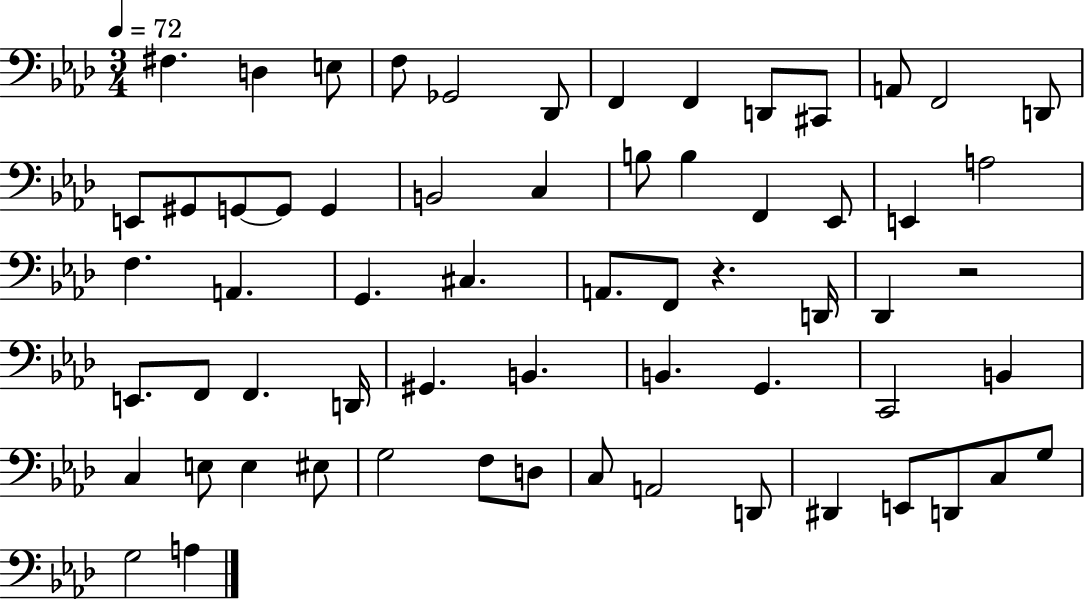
{
  \clef bass
  \numericTimeSignature
  \time 3/4
  \key aes \major
  \tempo 4 = 72
  fis4. d4 e8 | f8 ges,2 des,8 | f,4 f,4 d,8 cis,8 | a,8 f,2 d,8 | \break e,8 gis,8 g,8~ g,8 g,4 | b,2 c4 | b8 b4 f,4 ees,8 | e,4 a2 | \break f4. a,4. | g,4. cis4. | a,8. f,8 r4. d,16 | des,4 r2 | \break e,8. f,8 f,4. d,16 | gis,4. b,4. | b,4. g,4. | c,2 b,4 | \break c4 e8 e4 eis8 | g2 f8 d8 | c8 a,2 d,8 | dis,4 e,8 d,8 c8 g8 | \break g2 a4 | \bar "|."
}